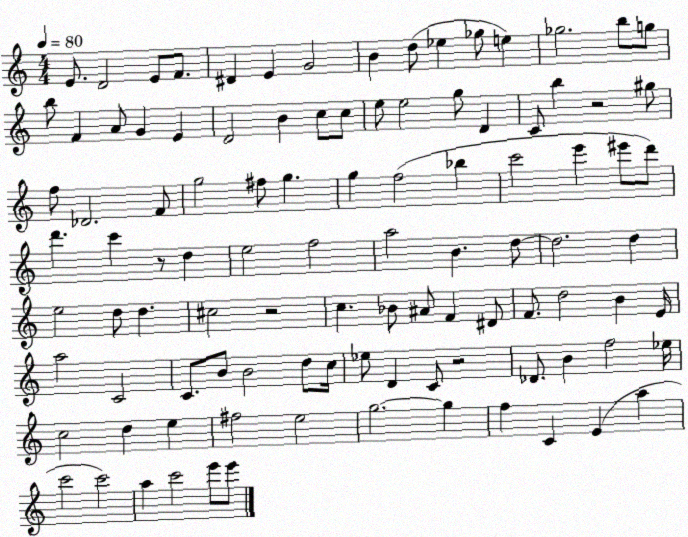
X:1
T:
M:4/4
L:1/8
Q:1/4=80
K:C
E3/2 D4 E F3/2 | ^D2 E2 G4 | B2 (d _e2 _g =e2) | _g6 b =g |
b F2 A G2 E2 | D4 B2 c c | e e4 g D2 | C b2 z4 ^g |
f _D6 F | g4 ^f g3 | g2 (f4 _b2 | c'4 e'2 ^e' d') |
d'3 c'2 z d2 | e4 f4 | a4 B3 d- | d6 d2 |
e4 d d3 | ^c4 z4 | c3 _B ^A F2 ^D | F3/2 d4 B2 E/2 |
a4 C4 | C3/2 B B4 d c/2 | _e D2 C z4 | _D3/2 B2 f4 _e/2 |
c4 d2 e2 | ^f4 e4 | g6- g2 | f2 C2 (E2 a2 |
c'4 c'4) | a2 c'4 e' e' |]